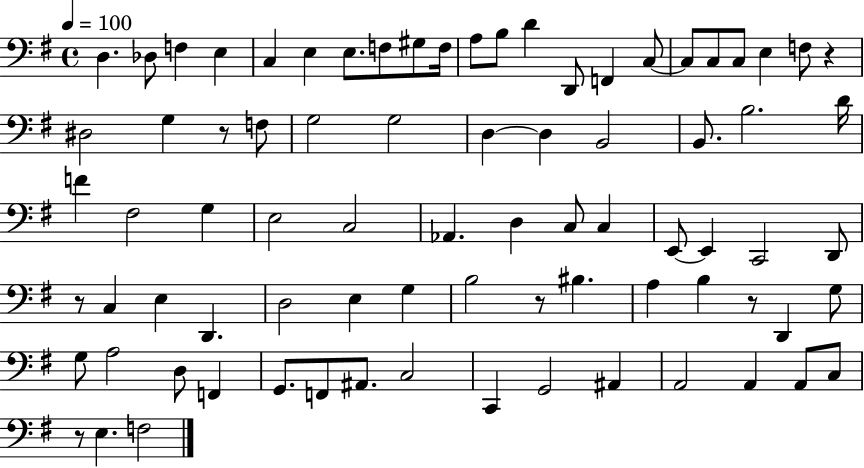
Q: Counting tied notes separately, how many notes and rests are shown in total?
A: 80